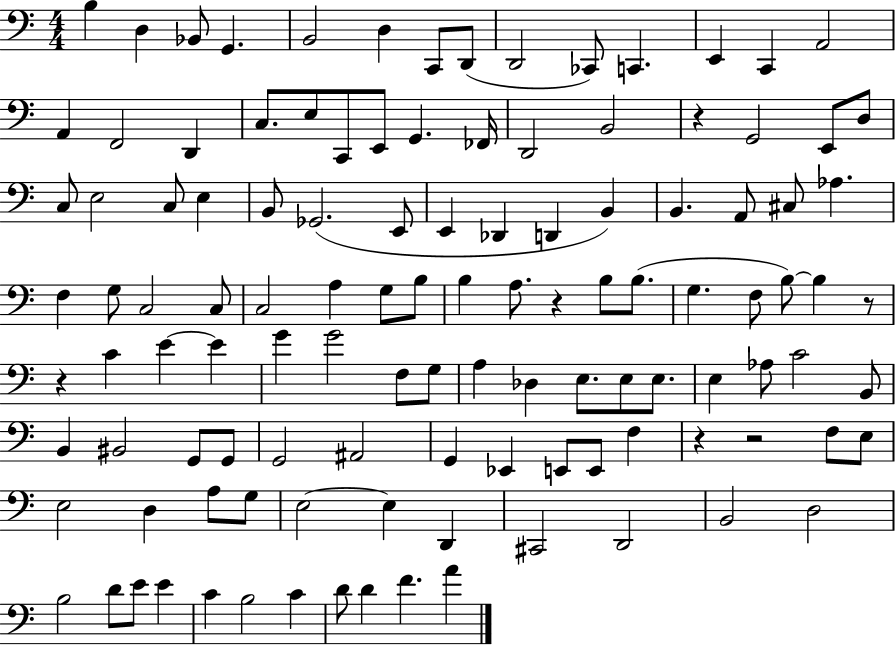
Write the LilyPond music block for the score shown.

{
  \clef bass
  \numericTimeSignature
  \time 4/4
  \key c \major
  b4 d4 bes,8 g,4. | b,2 d4 c,8 d,8( | d,2 ces,8) c,4. | e,4 c,4 a,2 | \break a,4 f,2 d,4 | c8. e8 c,8 e,8 g,4. fes,16 | d,2 b,2 | r4 g,2 e,8 d8 | \break c8 e2 c8 e4 | b,8 ges,2.( e,8 | e,4 des,4 d,4 b,4) | b,4. a,8 cis8 aes4. | \break f4 g8 c2 c8 | c2 a4 g8 b8 | b4 a8. r4 b8 b8.( | g4. f8 b8~) b4 r8 | \break r4 c'4 e'4~ e'4 | g'4 g'2 f8 g8 | a4 des4 e8. e8 e8. | e4 aes8 c'2 b,8 | \break b,4 bis,2 g,8 g,8 | g,2 ais,2 | g,4 ees,4 e,8 e,8 f4 | r4 r2 f8 e8 | \break e2 d4 a8 g8 | e2~ e4 d,4 | cis,2 d,2 | b,2 d2 | \break b2 d'8 e'8 e'4 | c'4 b2 c'4 | d'8 d'4 f'4. a'4 | \bar "|."
}